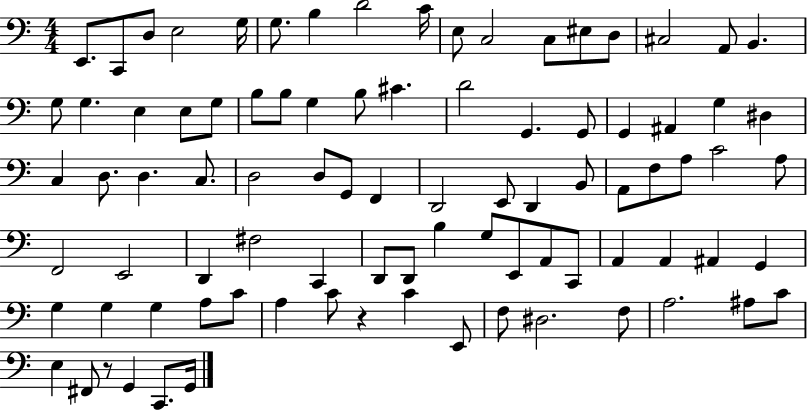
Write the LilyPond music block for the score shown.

{
  \clef bass
  \numericTimeSignature
  \time 4/4
  \key c \major
  e,8. c,8 d8 e2 g16 | g8. b4 d'2 c'16 | e8 c2 c8 eis8 d8 | cis2 a,8 b,4. | \break g8 g4. e4 e8 g8 | b8 b8 g4 b8 cis'4. | d'2 g,4. g,8 | g,4 ais,4 g4 dis4 | \break c4 d8. d4. c8. | d2 d8 g,8 f,4 | d,2 e,8 d,4 b,8 | a,8 f8 a8 c'2 a8 | \break f,2 e,2 | d,4 fis2 c,4 | d,8 d,8 b4 g8 e,8 a,8 c,8 | a,4 a,4 ais,4 g,4 | \break g4 g4 g4 a8 c'8 | a4 c'8 r4 c'4 e,8 | f8 dis2. f8 | a2. ais8 c'8 | \break e4 fis,8 r8 g,4 c,8. g,16 | \bar "|."
}